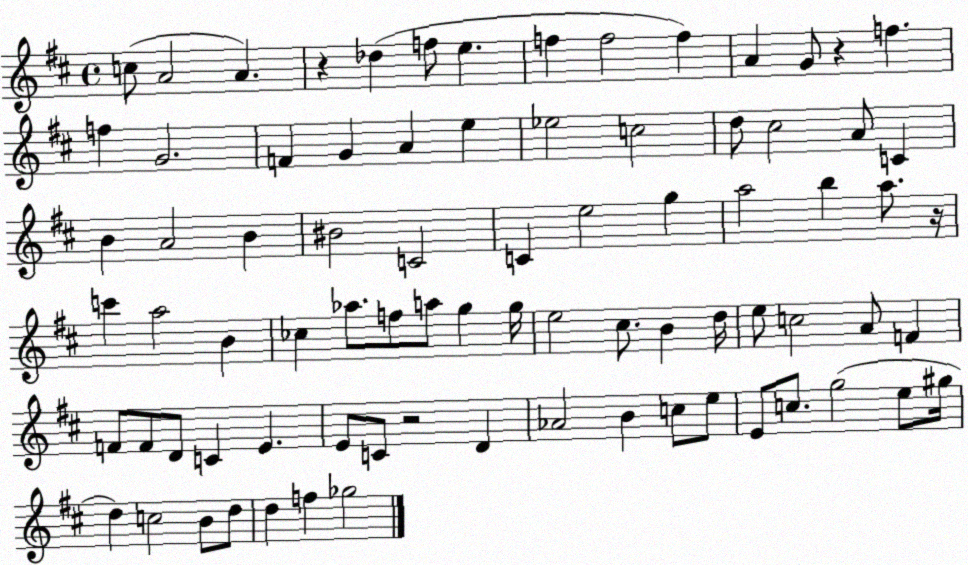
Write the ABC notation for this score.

X:1
T:
M:C
L:1/8
K:D
(=c A4 A3) | z2 (_d2 =f e3 | =f2 =f4 =f2) | A2 G z2 =f3 |
=f2 G6 | =F2 G2 A2 e2 | _e4 =c4 | d c4 A =C2 |
B2 A4 B2 | ^B4 =C4 | =C2 e4 g2 | a4 b2 a3/2 z/2 |
=c'2 a4 B2 | _c2 _a3/2 =f =a g2 g/2 | e4 c3/2 B2 d/2 | e =c4 A =F2 |
=F =F D =C2 E3 | E =C z4 D2 | _A4 B2 =c e | E =c3/2 (g4 e ^g/2 |
d2) =c4 B d | d2 =f2 _g4 |]